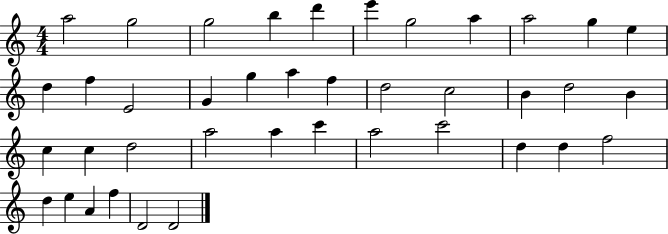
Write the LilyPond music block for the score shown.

{
  \clef treble
  \numericTimeSignature
  \time 4/4
  \key c \major
  a''2 g''2 | g''2 b''4 d'''4 | e'''4 g''2 a''4 | a''2 g''4 e''4 | \break d''4 f''4 e'2 | g'4 g''4 a''4 f''4 | d''2 c''2 | b'4 d''2 b'4 | \break c''4 c''4 d''2 | a''2 a''4 c'''4 | a''2 c'''2 | d''4 d''4 f''2 | \break d''4 e''4 a'4 f''4 | d'2 d'2 | \bar "|."
}